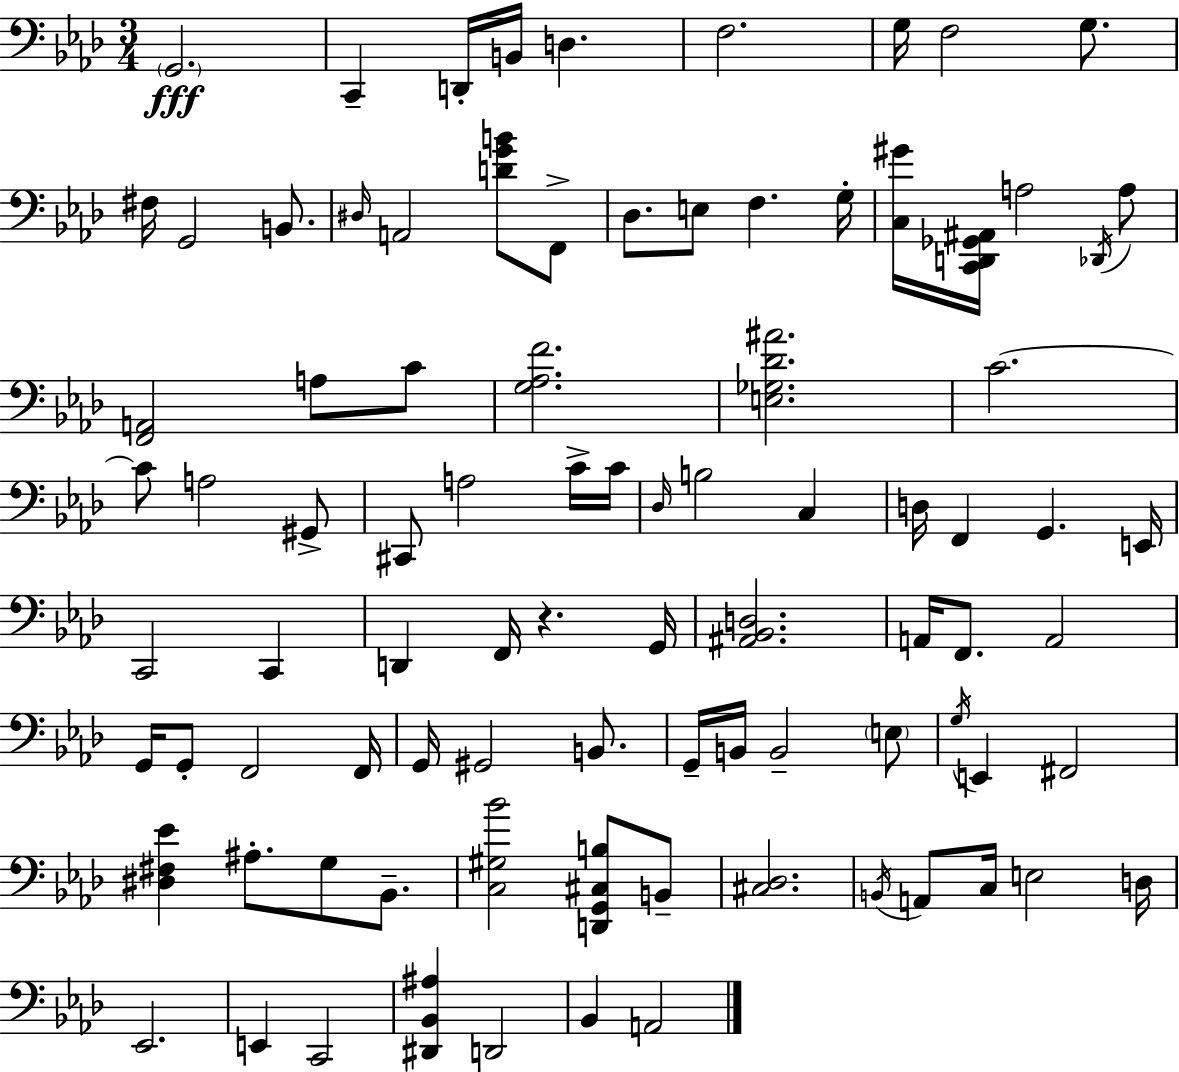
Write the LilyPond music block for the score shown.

{
  \clef bass
  \numericTimeSignature
  \time 3/4
  \key f \minor
  \parenthesize g,2.\fff | c,4-- d,16-. b,16 d4. | f2. | g16 f2 g8. | \break fis16 g,2 b,8. | \grace { dis16 } a,2 <d' g' b'>8 f,8-> | des8. e8 f4. g16-. | <c gis'>16 <c, d, ges, ais,>16 a2 \acciaccatura { des,16 } a8 | \break <f, a,>2 a8 c'8 | <g aes f'>2. | <e ges des' ais'>2. | c'2.~ | \break c'8 a2 gis,8-> | cis,8 a2 c'16-> c'16 | \grace { des16 } b2 c4 | d16 f,4 g,4. e,16 | \break c,2 c,4 | d,4 f,16 r4. g,16 | <ais, bes, d>2. | a,16 f,8. a,2 | \break g,16 g,8-. f,2 f,16 | g,16 gis,2 b,8. | g,16-- b,16 b,2-- \parenthesize e8 | \acciaccatura { g16 } e,4 fis,2 | \break <dis fis ees'>4 ais8.-. g8 bes,8.-- | <c gis bes'>2 <d, g, cis b>8 b,8-- | <cis des>2. | \acciaccatura { b,16 } a,8 c16 e2 d16 | \break ees,2. | e,4 c,2 | <dis, bes, ais>4 d,2 | bes,4 a,2 | \break \bar "|."
}